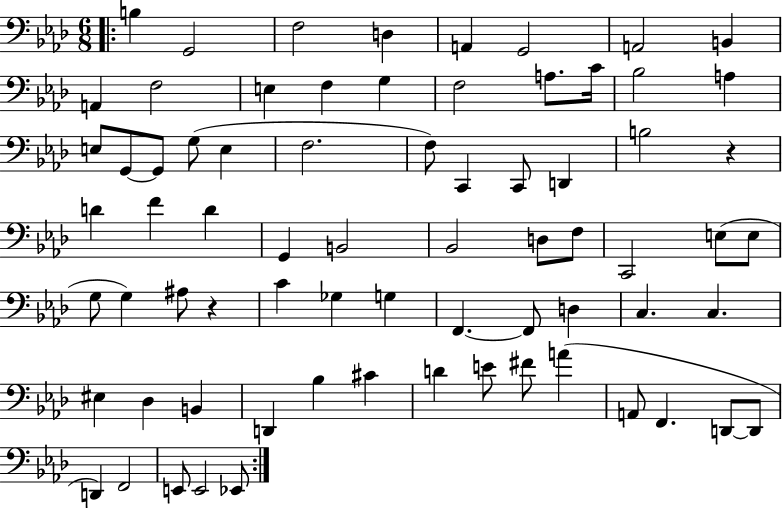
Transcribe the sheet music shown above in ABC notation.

X:1
T:
M:6/8
L:1/8
K:Ab clef=bass
|: =B,2 G,,4 | F,4 =D,2 | =A,,2 G,,4 | =A,,4 =B,,2 |
=A,,2 F,4 | =E,2 F,2 G,2 | F,4 =A,3/2 C/2 | B,4 =A,2 |
=E, G,,- G,, (G, =E,2 | F,6 | F,) C,,2 C,, =D,,2 | =B,4 z2 |
=D2 F2 =D2 | G,,2 =B,,4 | B,,4 =D, F, | C,,4 (=E, =E, |
G, G,2) ^A, z2 | C2 _G,2 =G,2 | F,,3- F,, =D,2 | C,3 C,3 |
^E,2 D,2 =B,,2 | =D,,2 B,2 ^C2 | =D2 =E ^F (=A2 | =A,, F,,3 =D,,- =D,, |
=D,,2) F,,4 | =E,, =E,,4 _E,, :|